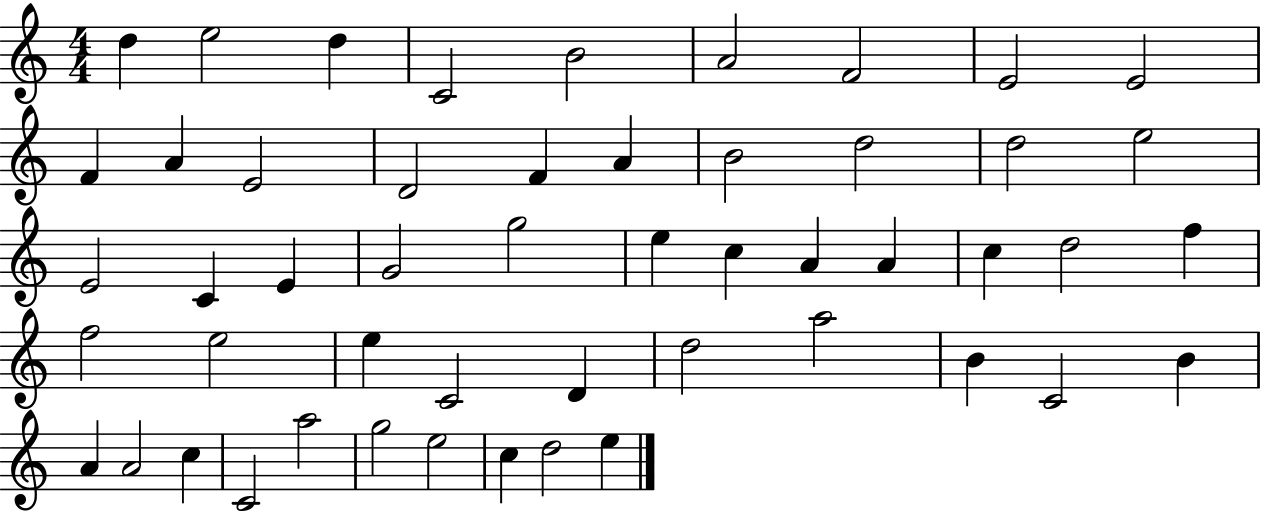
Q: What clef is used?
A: treble